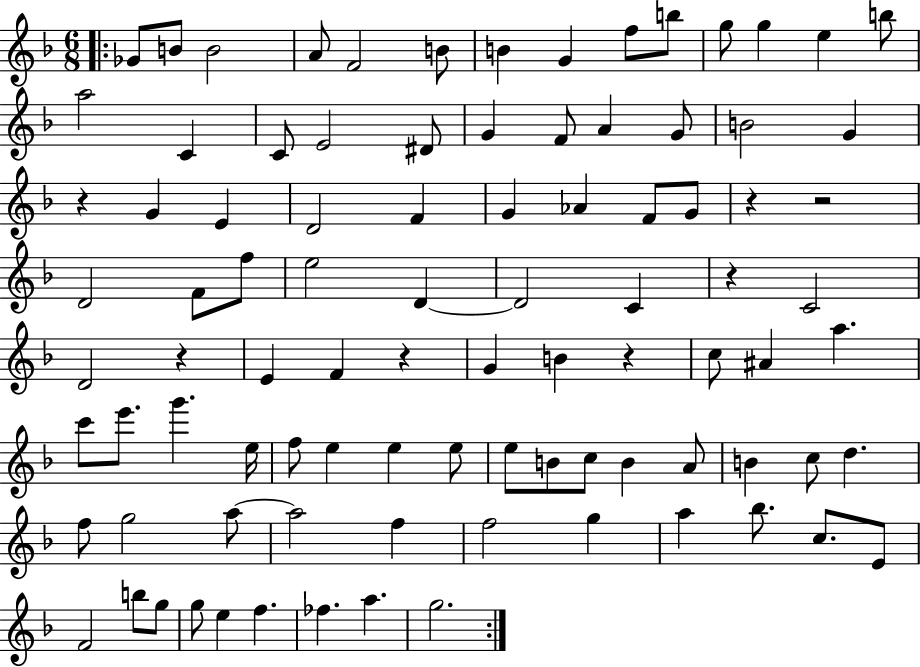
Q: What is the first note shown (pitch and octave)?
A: Gb4